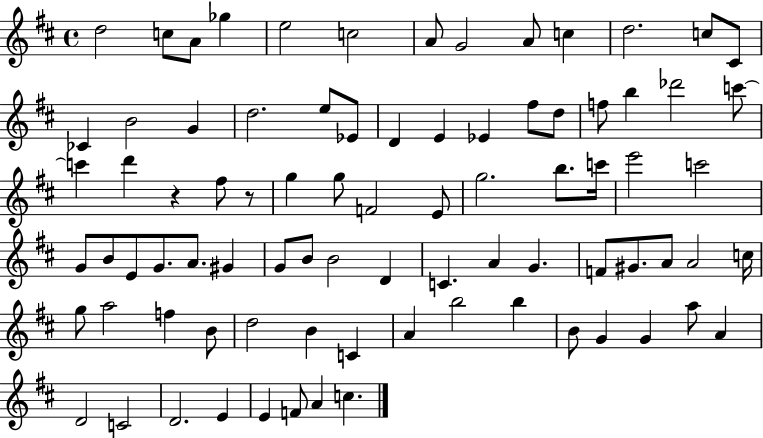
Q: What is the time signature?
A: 4/4